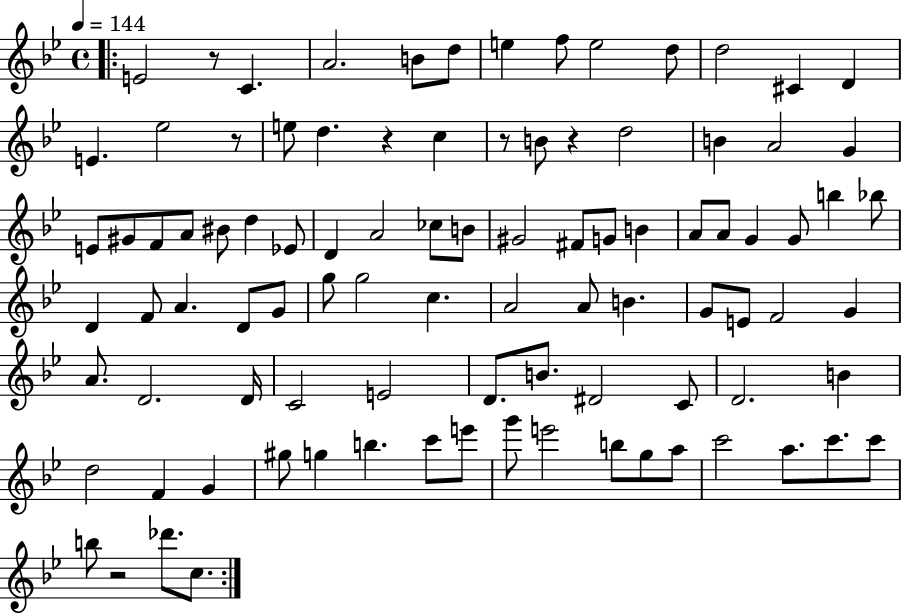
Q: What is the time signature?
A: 4/4